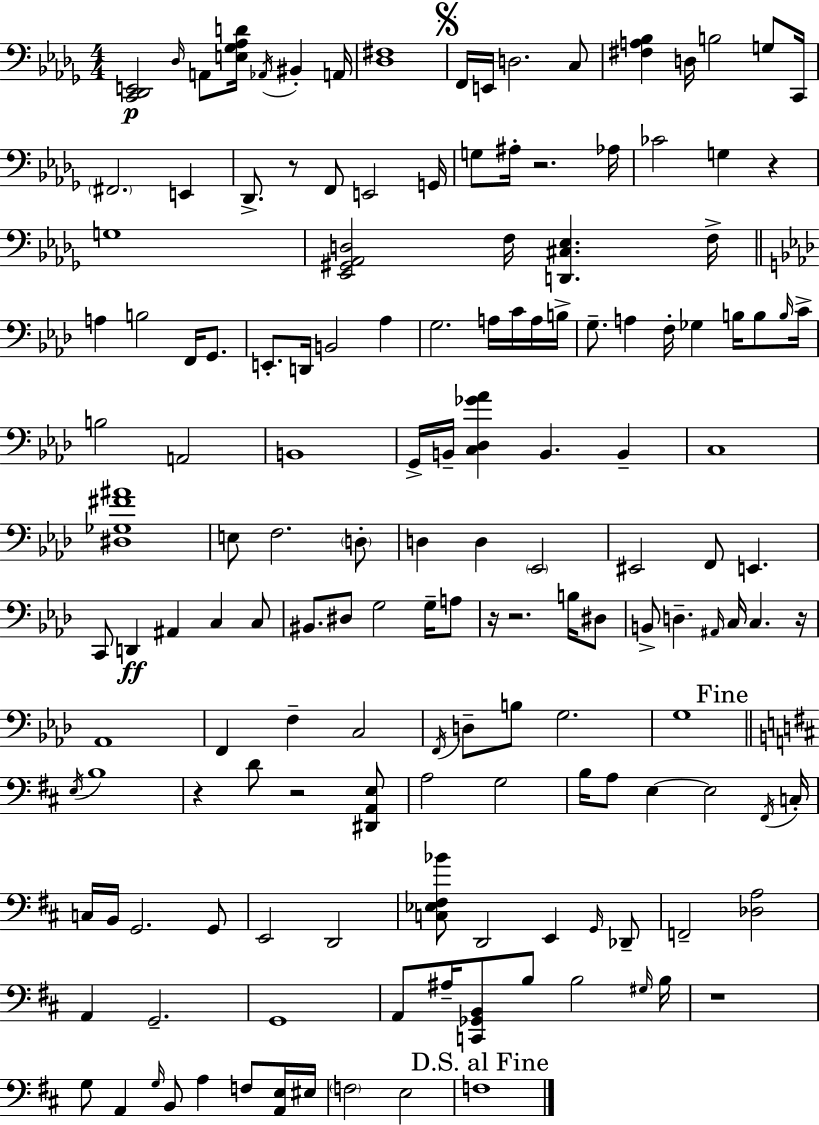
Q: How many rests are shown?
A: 9